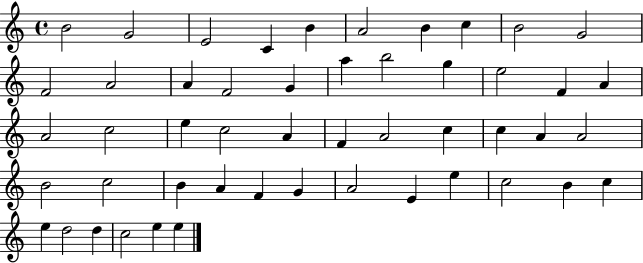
{
  \clef treble
  \time 4/4
  \defaultTimeSignature
  \key c \major
  b'2 g'2 | e'2 c'4 b'4 | a'2 b'4 c''4 | b'2 g'2 | \break f'2 a'2 | a'4 f'2 g'4 | a''4 b''2 g''4 | e''2 f'4 a'4 | \break a'2 c''2 | e''4 c''2 a'4 | f'4 a'2 c''4 | c''4 a'4 a'2 | \break b'2 c''2 | b'4 a'4 f'4 g'4 | a'2 e'4 e''4 | c''2 b'4 c''4 | \break e''4 d''2 d''4 | c''2 e''4 e''4 | \bar "|."
}